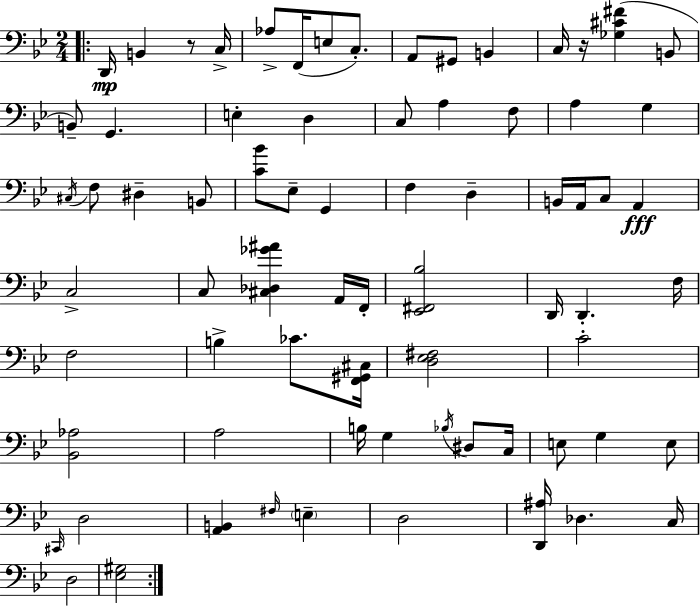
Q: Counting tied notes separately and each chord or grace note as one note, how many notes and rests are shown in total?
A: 73